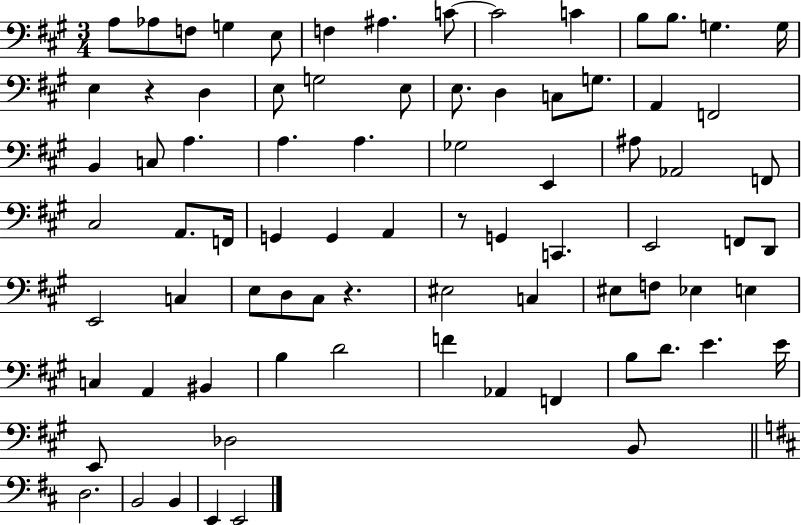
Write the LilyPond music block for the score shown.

{
  \clef bass
  \numericTimeSignature
  \time 3/4
  \key a \major
  a8 aes8 f8 g4 e8 | f4 ais4. c'8~ | c'2 c'4 | b8 b8. g4. g16 | \break e4 r4 d4 | e8 g2 e8 | e8. d4 c8 g8. | a,4 f,2 | \break b,4 c8 a4. | a4. a4. | ges2 e,4 | ais8 aes,2 f,8 | \break cis2 a,8. f,16 | g,4 g,4 a,4 | r8 g,4 c,4. | e,2 f,8 d,8 | \break e,2 c4 | e8 d8 cis8 r4. | eis2 c4 | eis8 f8 ees4 e4 | \break c4 a,4 bis,4 | b4 d'2 | f'4 aes,4 f,4 | b8 d'8. e'4. e'16 | \break e,8 des2 b,8 | \bar "||" \break \key d \major d2. | b,2 b,4 | e,4 e,2 | \bar "|."
}